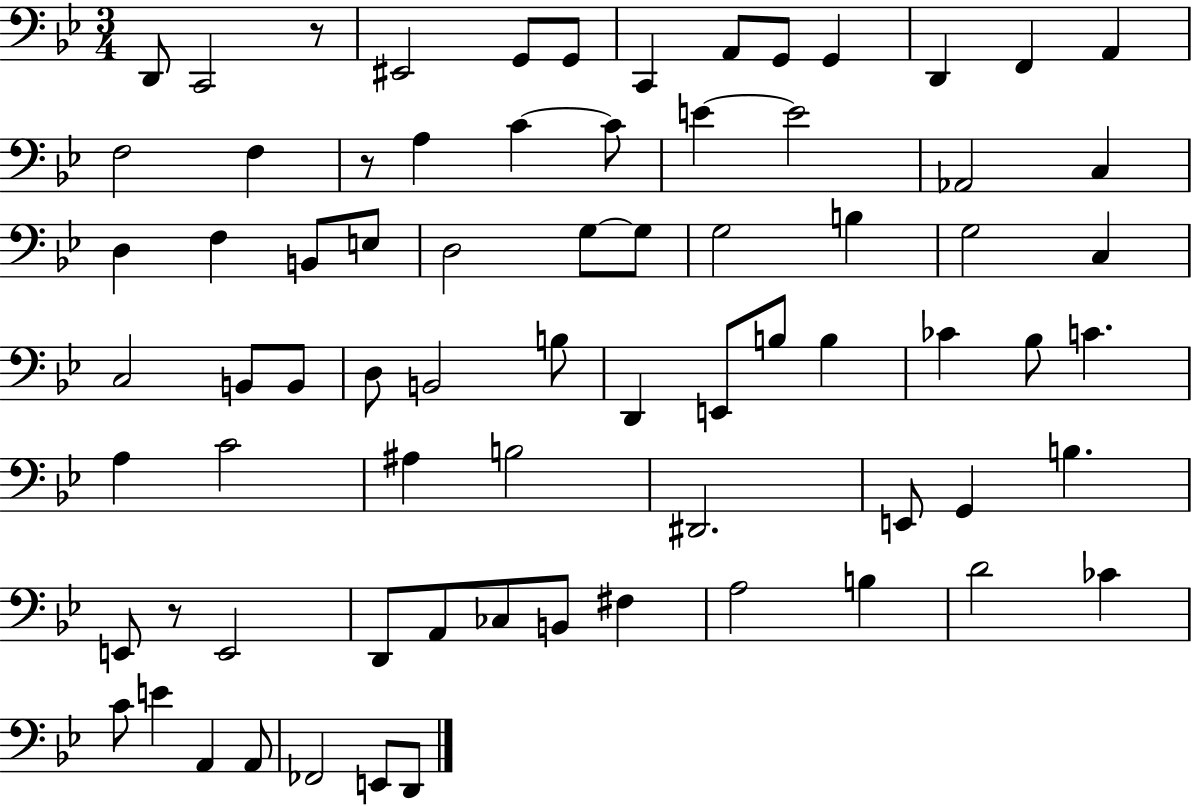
X:1
T:
M:3/4
L:1/8
K:Bb clef=bass
D,, C,,4 z | ^E,,4 G,, G,, | C,,2 A,, G,, G,,2 | D,,2 F,,2 A,,2 |
F,4 F,2 | z A,2 C2- C | =E2- =E4 | _A,,4 C,2 |
D,2 F,2 =B,, =E, | D,4 G,- G, | G,4 =B,2 | G,4 C,2 |
C,4 =B,, =B,, | D, =B,,4 =B, | D,,2 =E,, =B, =B,2 | _C2 B, =C3 |
A,2 C4 | ^A,2 =B,4 | ^D,,6 | =E,, G,,2 =B,3 |
=E,, z =E,,4 | D,, A,, _C, =B,, ^F,2 | A,4 =B,2 | D4 _C2 |
C =E2 A,,2 A,, | _F,,4 =E,, D,, |]